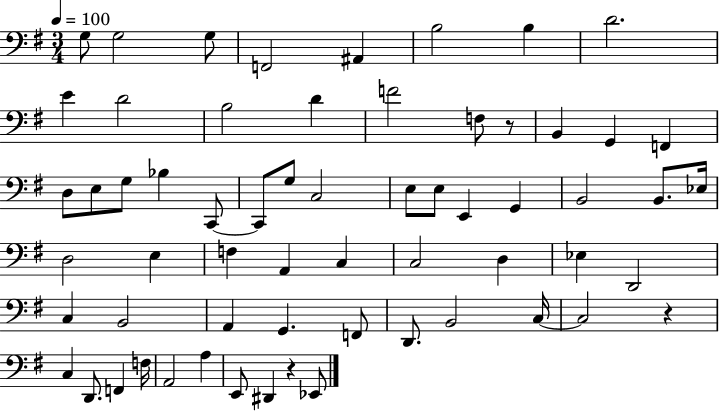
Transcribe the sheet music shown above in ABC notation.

X:1
T:
M:3/4
L:1/8
Q:1/4=100
K:G clef=bass
G, G,4 G, | =F,,4 ^A,,2 | B,4 B,2 | D6 |
E2 D4 | B,4 D2 | =F4 =F, z | B,,2 G,,2 =F,,2 |
D, E, G, _B,2 C,,- | C,, G, C,4 | E, E, E,,2 G,,2 | B,,4 B,,3/2 _E,/2 |
D,4 E,2 | =F,2 A,,2 C,2 | C,4 D,2 | _E,2 D,,4 |
C,2 B,,4 | A,,2 G,,3 =F,, | D,,3/2 B,,4 C,/2- | C,4 z2 |
C,2 D,,3/2 =F,,2 =F,/2 | A,,4 A,2 | E,, ^D,,2 z2 _E,, |]